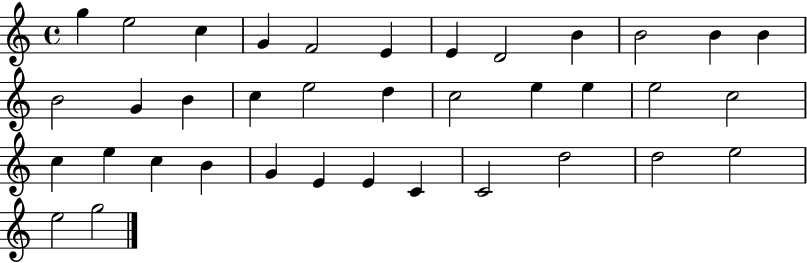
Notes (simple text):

G5/q E5/h C5/q G4/q F4/h E4/q E4/q D4/h B4/q B4/h B4/q B4/q B4/h G4/q B4/q C5/q E5/h D5/q C5/h E5/q E5/q E5/h C5/h C5/q E5/q C5/q B4/q G4/q E4/q E4/q C4/q C4/h D5/h D5/h E5/h E5/h G5/h